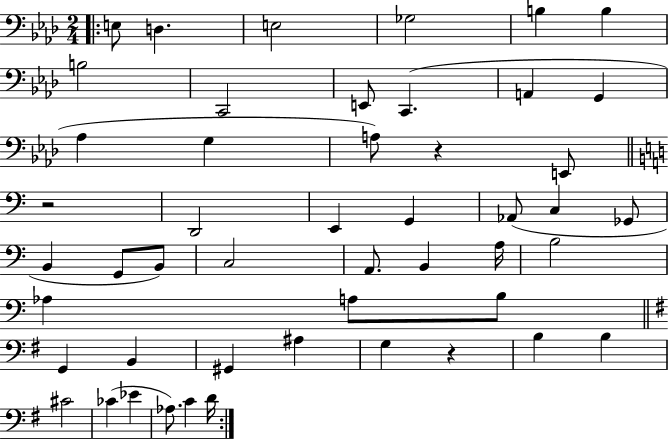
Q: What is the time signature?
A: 2/4